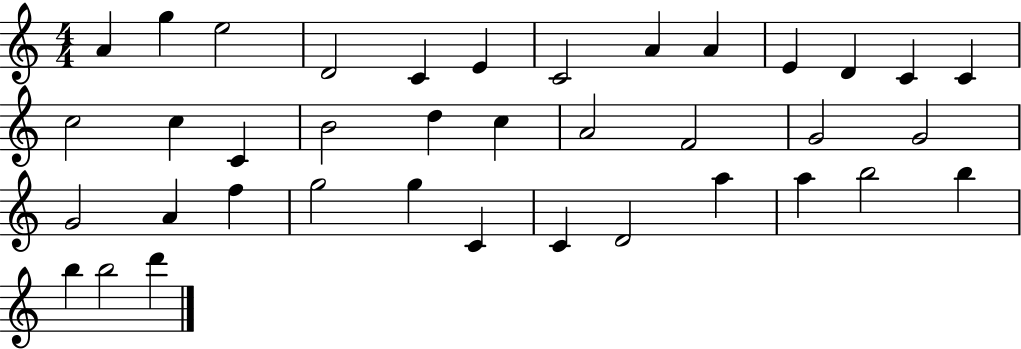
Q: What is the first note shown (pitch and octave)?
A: A4